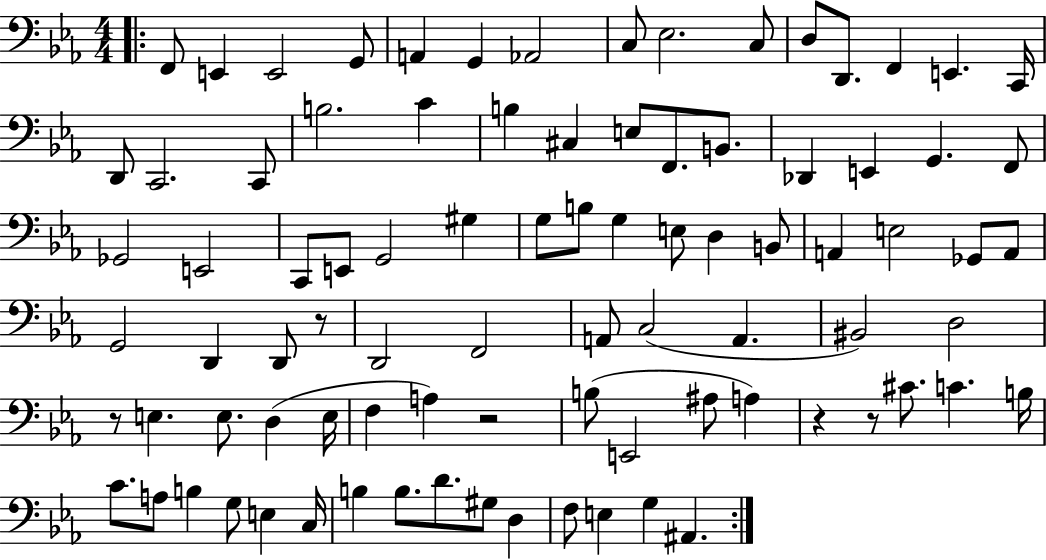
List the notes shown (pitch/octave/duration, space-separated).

F2/e E2/q E2/h G2/e A2/q G2/q Ab2/h C3/e Eb3/h. C3/e D3/e D2/e. F2/q E2/q. C2/s D2/e C2/h. C2/e B3/h. C4/q B3/q C#3/q E3/e F2/e. B2/e. Db2/q E2/q G2/q. F2/e Gb2/h E2/h C2/e E2/e G2/h G#3/q G3/e B3/e G3/q E3/e D3/q B2/e A2/q E3/h Gb2/e A2/e G2/h D2/q D2/e R/e D2/h F2/h A2/e C3/h A2/q. B#2/h D3/h R/e E3/q. E3/e. D3/q E3/s F3/q A3/q R/h B3/e E2/h A#3/e A3/q R/q R/e C#4/e. C4/q. B3/s C4/e. A3/e B3/q G3/e E3/q C3/s B3/q B3/e. D4/e. G#3/e D3/q F3/e E3/q G3/q A#2/q.